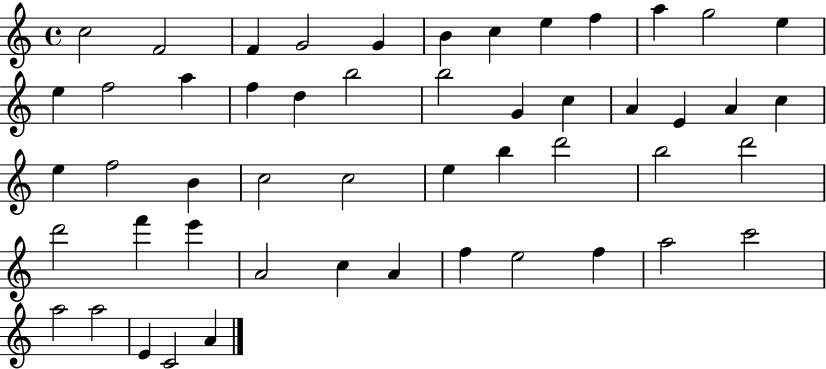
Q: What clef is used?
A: treble